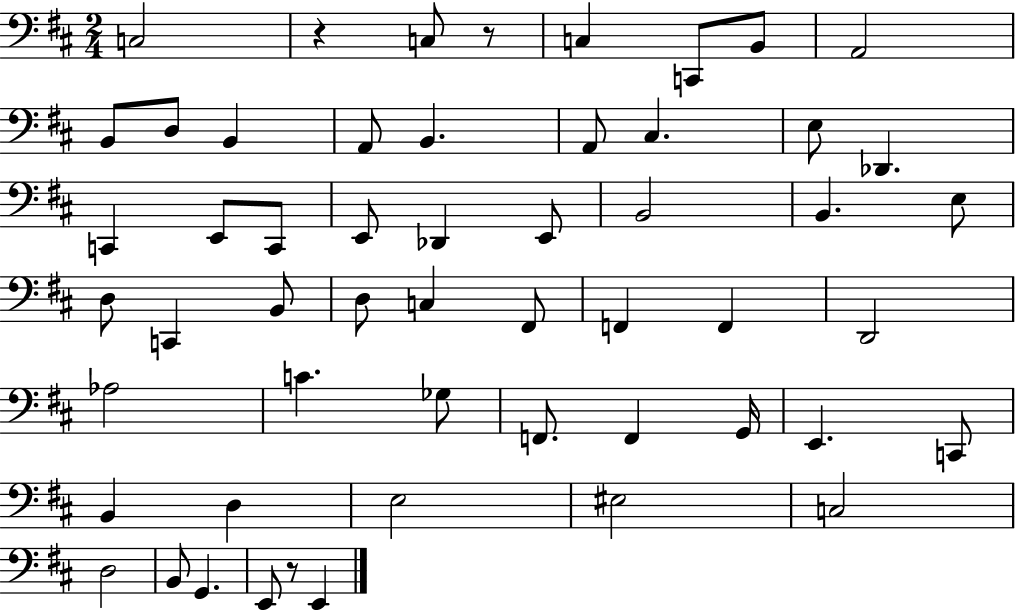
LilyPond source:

{
  \clef bass
  \numericTimeSignature
  \time 2/4
  \key d \major
  c2 | r4 c8 r8 | c4 c,8 b,8 | a,2 | \break b,8 d8 b,4 | a,8 b,4. | a,8 cis4. | e8 des,4. | \break c,4 e,8 c,8 | e,8 des,4 e,8 | b,2 | b,4. e8 | \break d8 c,4 b,8 | d8 c4 fis,8 | f,4 f,4 | d,2 | \break aes2 | c'4. ges8 | f,8. f,4 g,16 | e,4. c,8 | \break b,4 d4 | e2 | eis2 | c2 | \break d2 | b,8 g,4. | e,8 r8 e,4 | \bar "|."
}